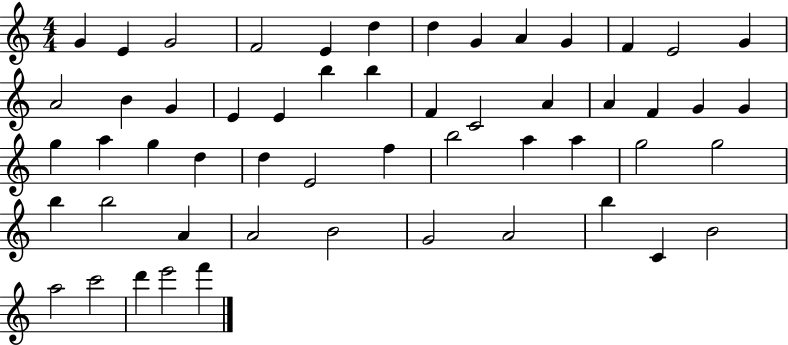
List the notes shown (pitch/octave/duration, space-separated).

G4/q E4/q G4/h F4/h E4/q D5/q D5/q G4/q A4/q G4/q F4/q E4/h G4/q A4/h B4/q G4/q E4/q E4/q B5/q B5/q F4/q C4/h A4/q A4/q F4/q G4/q G4/q G5/q A5/q G5/q D5/q D5/q E4/h F5/q B5/h A5/q A5/q G5/h G5/h B5/q B5/h A4/q A4/h B4/h G4/h A4/h B5/q C4/q B4/h A5/h C6/h D6/q E6/h F6/q